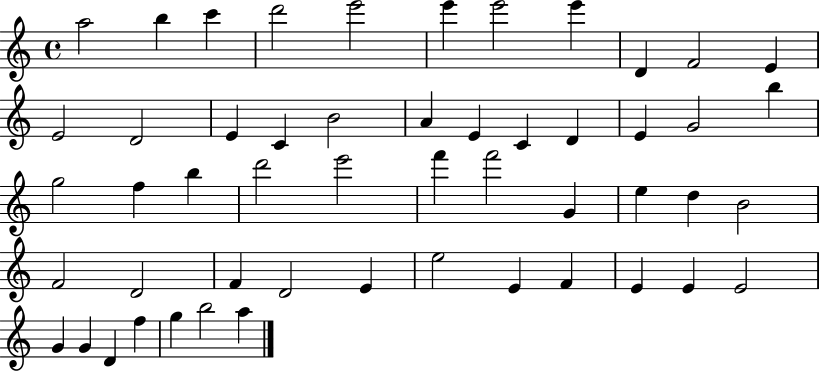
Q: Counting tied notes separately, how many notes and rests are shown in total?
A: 52